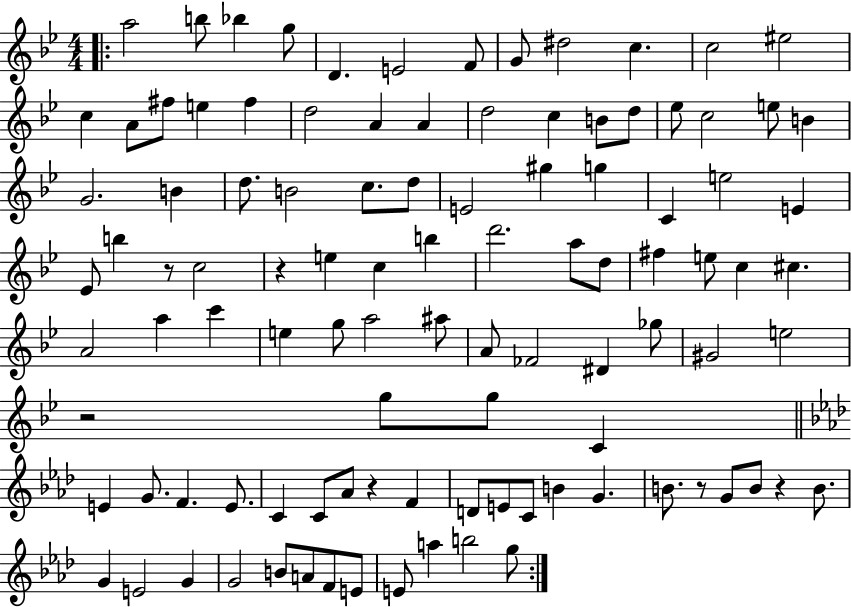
A5/h B5/e Bb5/q G5/e D4/q. E4/h F4/e G4/e D#5/h C5/q. C5/h E#5/h C5/q A4/e F#5/e E5/q F#5/q D5/h A4/q A4/q D5/h C5/q B4/e D5/e Eb5/e C5/h E5/e B4/q G4/h. B4/q D5/e. B4/h C5/e. D5/e E4/h G#5/q G5/q C4/q E5/h E4/q Eb4/e B5/q R/e C5/h R/q E5/q C5/q B5/q D6/h. A5/e D5/e F#5/q E5/e C5/q C#5/q. A4/h A5/q C6/q E5/q G5/e A5/h A#5/e A4/e Fb4/h D#4/q Gb5/e G#4/h E5/h R/h G5/e G5/e C4/q E4/q G4/e. F4/q. E4/e. C4/q C4/e Ab4/e R/q F4/q D4/e E4/e C4/e B4/q G4/q. B4/e. R/e G4/e B4/e R/q B4/e. G4/q E4/h G4/q G4/h B4/e A4/e F4/e E4/e E4/e A5/q B5/h G5/e